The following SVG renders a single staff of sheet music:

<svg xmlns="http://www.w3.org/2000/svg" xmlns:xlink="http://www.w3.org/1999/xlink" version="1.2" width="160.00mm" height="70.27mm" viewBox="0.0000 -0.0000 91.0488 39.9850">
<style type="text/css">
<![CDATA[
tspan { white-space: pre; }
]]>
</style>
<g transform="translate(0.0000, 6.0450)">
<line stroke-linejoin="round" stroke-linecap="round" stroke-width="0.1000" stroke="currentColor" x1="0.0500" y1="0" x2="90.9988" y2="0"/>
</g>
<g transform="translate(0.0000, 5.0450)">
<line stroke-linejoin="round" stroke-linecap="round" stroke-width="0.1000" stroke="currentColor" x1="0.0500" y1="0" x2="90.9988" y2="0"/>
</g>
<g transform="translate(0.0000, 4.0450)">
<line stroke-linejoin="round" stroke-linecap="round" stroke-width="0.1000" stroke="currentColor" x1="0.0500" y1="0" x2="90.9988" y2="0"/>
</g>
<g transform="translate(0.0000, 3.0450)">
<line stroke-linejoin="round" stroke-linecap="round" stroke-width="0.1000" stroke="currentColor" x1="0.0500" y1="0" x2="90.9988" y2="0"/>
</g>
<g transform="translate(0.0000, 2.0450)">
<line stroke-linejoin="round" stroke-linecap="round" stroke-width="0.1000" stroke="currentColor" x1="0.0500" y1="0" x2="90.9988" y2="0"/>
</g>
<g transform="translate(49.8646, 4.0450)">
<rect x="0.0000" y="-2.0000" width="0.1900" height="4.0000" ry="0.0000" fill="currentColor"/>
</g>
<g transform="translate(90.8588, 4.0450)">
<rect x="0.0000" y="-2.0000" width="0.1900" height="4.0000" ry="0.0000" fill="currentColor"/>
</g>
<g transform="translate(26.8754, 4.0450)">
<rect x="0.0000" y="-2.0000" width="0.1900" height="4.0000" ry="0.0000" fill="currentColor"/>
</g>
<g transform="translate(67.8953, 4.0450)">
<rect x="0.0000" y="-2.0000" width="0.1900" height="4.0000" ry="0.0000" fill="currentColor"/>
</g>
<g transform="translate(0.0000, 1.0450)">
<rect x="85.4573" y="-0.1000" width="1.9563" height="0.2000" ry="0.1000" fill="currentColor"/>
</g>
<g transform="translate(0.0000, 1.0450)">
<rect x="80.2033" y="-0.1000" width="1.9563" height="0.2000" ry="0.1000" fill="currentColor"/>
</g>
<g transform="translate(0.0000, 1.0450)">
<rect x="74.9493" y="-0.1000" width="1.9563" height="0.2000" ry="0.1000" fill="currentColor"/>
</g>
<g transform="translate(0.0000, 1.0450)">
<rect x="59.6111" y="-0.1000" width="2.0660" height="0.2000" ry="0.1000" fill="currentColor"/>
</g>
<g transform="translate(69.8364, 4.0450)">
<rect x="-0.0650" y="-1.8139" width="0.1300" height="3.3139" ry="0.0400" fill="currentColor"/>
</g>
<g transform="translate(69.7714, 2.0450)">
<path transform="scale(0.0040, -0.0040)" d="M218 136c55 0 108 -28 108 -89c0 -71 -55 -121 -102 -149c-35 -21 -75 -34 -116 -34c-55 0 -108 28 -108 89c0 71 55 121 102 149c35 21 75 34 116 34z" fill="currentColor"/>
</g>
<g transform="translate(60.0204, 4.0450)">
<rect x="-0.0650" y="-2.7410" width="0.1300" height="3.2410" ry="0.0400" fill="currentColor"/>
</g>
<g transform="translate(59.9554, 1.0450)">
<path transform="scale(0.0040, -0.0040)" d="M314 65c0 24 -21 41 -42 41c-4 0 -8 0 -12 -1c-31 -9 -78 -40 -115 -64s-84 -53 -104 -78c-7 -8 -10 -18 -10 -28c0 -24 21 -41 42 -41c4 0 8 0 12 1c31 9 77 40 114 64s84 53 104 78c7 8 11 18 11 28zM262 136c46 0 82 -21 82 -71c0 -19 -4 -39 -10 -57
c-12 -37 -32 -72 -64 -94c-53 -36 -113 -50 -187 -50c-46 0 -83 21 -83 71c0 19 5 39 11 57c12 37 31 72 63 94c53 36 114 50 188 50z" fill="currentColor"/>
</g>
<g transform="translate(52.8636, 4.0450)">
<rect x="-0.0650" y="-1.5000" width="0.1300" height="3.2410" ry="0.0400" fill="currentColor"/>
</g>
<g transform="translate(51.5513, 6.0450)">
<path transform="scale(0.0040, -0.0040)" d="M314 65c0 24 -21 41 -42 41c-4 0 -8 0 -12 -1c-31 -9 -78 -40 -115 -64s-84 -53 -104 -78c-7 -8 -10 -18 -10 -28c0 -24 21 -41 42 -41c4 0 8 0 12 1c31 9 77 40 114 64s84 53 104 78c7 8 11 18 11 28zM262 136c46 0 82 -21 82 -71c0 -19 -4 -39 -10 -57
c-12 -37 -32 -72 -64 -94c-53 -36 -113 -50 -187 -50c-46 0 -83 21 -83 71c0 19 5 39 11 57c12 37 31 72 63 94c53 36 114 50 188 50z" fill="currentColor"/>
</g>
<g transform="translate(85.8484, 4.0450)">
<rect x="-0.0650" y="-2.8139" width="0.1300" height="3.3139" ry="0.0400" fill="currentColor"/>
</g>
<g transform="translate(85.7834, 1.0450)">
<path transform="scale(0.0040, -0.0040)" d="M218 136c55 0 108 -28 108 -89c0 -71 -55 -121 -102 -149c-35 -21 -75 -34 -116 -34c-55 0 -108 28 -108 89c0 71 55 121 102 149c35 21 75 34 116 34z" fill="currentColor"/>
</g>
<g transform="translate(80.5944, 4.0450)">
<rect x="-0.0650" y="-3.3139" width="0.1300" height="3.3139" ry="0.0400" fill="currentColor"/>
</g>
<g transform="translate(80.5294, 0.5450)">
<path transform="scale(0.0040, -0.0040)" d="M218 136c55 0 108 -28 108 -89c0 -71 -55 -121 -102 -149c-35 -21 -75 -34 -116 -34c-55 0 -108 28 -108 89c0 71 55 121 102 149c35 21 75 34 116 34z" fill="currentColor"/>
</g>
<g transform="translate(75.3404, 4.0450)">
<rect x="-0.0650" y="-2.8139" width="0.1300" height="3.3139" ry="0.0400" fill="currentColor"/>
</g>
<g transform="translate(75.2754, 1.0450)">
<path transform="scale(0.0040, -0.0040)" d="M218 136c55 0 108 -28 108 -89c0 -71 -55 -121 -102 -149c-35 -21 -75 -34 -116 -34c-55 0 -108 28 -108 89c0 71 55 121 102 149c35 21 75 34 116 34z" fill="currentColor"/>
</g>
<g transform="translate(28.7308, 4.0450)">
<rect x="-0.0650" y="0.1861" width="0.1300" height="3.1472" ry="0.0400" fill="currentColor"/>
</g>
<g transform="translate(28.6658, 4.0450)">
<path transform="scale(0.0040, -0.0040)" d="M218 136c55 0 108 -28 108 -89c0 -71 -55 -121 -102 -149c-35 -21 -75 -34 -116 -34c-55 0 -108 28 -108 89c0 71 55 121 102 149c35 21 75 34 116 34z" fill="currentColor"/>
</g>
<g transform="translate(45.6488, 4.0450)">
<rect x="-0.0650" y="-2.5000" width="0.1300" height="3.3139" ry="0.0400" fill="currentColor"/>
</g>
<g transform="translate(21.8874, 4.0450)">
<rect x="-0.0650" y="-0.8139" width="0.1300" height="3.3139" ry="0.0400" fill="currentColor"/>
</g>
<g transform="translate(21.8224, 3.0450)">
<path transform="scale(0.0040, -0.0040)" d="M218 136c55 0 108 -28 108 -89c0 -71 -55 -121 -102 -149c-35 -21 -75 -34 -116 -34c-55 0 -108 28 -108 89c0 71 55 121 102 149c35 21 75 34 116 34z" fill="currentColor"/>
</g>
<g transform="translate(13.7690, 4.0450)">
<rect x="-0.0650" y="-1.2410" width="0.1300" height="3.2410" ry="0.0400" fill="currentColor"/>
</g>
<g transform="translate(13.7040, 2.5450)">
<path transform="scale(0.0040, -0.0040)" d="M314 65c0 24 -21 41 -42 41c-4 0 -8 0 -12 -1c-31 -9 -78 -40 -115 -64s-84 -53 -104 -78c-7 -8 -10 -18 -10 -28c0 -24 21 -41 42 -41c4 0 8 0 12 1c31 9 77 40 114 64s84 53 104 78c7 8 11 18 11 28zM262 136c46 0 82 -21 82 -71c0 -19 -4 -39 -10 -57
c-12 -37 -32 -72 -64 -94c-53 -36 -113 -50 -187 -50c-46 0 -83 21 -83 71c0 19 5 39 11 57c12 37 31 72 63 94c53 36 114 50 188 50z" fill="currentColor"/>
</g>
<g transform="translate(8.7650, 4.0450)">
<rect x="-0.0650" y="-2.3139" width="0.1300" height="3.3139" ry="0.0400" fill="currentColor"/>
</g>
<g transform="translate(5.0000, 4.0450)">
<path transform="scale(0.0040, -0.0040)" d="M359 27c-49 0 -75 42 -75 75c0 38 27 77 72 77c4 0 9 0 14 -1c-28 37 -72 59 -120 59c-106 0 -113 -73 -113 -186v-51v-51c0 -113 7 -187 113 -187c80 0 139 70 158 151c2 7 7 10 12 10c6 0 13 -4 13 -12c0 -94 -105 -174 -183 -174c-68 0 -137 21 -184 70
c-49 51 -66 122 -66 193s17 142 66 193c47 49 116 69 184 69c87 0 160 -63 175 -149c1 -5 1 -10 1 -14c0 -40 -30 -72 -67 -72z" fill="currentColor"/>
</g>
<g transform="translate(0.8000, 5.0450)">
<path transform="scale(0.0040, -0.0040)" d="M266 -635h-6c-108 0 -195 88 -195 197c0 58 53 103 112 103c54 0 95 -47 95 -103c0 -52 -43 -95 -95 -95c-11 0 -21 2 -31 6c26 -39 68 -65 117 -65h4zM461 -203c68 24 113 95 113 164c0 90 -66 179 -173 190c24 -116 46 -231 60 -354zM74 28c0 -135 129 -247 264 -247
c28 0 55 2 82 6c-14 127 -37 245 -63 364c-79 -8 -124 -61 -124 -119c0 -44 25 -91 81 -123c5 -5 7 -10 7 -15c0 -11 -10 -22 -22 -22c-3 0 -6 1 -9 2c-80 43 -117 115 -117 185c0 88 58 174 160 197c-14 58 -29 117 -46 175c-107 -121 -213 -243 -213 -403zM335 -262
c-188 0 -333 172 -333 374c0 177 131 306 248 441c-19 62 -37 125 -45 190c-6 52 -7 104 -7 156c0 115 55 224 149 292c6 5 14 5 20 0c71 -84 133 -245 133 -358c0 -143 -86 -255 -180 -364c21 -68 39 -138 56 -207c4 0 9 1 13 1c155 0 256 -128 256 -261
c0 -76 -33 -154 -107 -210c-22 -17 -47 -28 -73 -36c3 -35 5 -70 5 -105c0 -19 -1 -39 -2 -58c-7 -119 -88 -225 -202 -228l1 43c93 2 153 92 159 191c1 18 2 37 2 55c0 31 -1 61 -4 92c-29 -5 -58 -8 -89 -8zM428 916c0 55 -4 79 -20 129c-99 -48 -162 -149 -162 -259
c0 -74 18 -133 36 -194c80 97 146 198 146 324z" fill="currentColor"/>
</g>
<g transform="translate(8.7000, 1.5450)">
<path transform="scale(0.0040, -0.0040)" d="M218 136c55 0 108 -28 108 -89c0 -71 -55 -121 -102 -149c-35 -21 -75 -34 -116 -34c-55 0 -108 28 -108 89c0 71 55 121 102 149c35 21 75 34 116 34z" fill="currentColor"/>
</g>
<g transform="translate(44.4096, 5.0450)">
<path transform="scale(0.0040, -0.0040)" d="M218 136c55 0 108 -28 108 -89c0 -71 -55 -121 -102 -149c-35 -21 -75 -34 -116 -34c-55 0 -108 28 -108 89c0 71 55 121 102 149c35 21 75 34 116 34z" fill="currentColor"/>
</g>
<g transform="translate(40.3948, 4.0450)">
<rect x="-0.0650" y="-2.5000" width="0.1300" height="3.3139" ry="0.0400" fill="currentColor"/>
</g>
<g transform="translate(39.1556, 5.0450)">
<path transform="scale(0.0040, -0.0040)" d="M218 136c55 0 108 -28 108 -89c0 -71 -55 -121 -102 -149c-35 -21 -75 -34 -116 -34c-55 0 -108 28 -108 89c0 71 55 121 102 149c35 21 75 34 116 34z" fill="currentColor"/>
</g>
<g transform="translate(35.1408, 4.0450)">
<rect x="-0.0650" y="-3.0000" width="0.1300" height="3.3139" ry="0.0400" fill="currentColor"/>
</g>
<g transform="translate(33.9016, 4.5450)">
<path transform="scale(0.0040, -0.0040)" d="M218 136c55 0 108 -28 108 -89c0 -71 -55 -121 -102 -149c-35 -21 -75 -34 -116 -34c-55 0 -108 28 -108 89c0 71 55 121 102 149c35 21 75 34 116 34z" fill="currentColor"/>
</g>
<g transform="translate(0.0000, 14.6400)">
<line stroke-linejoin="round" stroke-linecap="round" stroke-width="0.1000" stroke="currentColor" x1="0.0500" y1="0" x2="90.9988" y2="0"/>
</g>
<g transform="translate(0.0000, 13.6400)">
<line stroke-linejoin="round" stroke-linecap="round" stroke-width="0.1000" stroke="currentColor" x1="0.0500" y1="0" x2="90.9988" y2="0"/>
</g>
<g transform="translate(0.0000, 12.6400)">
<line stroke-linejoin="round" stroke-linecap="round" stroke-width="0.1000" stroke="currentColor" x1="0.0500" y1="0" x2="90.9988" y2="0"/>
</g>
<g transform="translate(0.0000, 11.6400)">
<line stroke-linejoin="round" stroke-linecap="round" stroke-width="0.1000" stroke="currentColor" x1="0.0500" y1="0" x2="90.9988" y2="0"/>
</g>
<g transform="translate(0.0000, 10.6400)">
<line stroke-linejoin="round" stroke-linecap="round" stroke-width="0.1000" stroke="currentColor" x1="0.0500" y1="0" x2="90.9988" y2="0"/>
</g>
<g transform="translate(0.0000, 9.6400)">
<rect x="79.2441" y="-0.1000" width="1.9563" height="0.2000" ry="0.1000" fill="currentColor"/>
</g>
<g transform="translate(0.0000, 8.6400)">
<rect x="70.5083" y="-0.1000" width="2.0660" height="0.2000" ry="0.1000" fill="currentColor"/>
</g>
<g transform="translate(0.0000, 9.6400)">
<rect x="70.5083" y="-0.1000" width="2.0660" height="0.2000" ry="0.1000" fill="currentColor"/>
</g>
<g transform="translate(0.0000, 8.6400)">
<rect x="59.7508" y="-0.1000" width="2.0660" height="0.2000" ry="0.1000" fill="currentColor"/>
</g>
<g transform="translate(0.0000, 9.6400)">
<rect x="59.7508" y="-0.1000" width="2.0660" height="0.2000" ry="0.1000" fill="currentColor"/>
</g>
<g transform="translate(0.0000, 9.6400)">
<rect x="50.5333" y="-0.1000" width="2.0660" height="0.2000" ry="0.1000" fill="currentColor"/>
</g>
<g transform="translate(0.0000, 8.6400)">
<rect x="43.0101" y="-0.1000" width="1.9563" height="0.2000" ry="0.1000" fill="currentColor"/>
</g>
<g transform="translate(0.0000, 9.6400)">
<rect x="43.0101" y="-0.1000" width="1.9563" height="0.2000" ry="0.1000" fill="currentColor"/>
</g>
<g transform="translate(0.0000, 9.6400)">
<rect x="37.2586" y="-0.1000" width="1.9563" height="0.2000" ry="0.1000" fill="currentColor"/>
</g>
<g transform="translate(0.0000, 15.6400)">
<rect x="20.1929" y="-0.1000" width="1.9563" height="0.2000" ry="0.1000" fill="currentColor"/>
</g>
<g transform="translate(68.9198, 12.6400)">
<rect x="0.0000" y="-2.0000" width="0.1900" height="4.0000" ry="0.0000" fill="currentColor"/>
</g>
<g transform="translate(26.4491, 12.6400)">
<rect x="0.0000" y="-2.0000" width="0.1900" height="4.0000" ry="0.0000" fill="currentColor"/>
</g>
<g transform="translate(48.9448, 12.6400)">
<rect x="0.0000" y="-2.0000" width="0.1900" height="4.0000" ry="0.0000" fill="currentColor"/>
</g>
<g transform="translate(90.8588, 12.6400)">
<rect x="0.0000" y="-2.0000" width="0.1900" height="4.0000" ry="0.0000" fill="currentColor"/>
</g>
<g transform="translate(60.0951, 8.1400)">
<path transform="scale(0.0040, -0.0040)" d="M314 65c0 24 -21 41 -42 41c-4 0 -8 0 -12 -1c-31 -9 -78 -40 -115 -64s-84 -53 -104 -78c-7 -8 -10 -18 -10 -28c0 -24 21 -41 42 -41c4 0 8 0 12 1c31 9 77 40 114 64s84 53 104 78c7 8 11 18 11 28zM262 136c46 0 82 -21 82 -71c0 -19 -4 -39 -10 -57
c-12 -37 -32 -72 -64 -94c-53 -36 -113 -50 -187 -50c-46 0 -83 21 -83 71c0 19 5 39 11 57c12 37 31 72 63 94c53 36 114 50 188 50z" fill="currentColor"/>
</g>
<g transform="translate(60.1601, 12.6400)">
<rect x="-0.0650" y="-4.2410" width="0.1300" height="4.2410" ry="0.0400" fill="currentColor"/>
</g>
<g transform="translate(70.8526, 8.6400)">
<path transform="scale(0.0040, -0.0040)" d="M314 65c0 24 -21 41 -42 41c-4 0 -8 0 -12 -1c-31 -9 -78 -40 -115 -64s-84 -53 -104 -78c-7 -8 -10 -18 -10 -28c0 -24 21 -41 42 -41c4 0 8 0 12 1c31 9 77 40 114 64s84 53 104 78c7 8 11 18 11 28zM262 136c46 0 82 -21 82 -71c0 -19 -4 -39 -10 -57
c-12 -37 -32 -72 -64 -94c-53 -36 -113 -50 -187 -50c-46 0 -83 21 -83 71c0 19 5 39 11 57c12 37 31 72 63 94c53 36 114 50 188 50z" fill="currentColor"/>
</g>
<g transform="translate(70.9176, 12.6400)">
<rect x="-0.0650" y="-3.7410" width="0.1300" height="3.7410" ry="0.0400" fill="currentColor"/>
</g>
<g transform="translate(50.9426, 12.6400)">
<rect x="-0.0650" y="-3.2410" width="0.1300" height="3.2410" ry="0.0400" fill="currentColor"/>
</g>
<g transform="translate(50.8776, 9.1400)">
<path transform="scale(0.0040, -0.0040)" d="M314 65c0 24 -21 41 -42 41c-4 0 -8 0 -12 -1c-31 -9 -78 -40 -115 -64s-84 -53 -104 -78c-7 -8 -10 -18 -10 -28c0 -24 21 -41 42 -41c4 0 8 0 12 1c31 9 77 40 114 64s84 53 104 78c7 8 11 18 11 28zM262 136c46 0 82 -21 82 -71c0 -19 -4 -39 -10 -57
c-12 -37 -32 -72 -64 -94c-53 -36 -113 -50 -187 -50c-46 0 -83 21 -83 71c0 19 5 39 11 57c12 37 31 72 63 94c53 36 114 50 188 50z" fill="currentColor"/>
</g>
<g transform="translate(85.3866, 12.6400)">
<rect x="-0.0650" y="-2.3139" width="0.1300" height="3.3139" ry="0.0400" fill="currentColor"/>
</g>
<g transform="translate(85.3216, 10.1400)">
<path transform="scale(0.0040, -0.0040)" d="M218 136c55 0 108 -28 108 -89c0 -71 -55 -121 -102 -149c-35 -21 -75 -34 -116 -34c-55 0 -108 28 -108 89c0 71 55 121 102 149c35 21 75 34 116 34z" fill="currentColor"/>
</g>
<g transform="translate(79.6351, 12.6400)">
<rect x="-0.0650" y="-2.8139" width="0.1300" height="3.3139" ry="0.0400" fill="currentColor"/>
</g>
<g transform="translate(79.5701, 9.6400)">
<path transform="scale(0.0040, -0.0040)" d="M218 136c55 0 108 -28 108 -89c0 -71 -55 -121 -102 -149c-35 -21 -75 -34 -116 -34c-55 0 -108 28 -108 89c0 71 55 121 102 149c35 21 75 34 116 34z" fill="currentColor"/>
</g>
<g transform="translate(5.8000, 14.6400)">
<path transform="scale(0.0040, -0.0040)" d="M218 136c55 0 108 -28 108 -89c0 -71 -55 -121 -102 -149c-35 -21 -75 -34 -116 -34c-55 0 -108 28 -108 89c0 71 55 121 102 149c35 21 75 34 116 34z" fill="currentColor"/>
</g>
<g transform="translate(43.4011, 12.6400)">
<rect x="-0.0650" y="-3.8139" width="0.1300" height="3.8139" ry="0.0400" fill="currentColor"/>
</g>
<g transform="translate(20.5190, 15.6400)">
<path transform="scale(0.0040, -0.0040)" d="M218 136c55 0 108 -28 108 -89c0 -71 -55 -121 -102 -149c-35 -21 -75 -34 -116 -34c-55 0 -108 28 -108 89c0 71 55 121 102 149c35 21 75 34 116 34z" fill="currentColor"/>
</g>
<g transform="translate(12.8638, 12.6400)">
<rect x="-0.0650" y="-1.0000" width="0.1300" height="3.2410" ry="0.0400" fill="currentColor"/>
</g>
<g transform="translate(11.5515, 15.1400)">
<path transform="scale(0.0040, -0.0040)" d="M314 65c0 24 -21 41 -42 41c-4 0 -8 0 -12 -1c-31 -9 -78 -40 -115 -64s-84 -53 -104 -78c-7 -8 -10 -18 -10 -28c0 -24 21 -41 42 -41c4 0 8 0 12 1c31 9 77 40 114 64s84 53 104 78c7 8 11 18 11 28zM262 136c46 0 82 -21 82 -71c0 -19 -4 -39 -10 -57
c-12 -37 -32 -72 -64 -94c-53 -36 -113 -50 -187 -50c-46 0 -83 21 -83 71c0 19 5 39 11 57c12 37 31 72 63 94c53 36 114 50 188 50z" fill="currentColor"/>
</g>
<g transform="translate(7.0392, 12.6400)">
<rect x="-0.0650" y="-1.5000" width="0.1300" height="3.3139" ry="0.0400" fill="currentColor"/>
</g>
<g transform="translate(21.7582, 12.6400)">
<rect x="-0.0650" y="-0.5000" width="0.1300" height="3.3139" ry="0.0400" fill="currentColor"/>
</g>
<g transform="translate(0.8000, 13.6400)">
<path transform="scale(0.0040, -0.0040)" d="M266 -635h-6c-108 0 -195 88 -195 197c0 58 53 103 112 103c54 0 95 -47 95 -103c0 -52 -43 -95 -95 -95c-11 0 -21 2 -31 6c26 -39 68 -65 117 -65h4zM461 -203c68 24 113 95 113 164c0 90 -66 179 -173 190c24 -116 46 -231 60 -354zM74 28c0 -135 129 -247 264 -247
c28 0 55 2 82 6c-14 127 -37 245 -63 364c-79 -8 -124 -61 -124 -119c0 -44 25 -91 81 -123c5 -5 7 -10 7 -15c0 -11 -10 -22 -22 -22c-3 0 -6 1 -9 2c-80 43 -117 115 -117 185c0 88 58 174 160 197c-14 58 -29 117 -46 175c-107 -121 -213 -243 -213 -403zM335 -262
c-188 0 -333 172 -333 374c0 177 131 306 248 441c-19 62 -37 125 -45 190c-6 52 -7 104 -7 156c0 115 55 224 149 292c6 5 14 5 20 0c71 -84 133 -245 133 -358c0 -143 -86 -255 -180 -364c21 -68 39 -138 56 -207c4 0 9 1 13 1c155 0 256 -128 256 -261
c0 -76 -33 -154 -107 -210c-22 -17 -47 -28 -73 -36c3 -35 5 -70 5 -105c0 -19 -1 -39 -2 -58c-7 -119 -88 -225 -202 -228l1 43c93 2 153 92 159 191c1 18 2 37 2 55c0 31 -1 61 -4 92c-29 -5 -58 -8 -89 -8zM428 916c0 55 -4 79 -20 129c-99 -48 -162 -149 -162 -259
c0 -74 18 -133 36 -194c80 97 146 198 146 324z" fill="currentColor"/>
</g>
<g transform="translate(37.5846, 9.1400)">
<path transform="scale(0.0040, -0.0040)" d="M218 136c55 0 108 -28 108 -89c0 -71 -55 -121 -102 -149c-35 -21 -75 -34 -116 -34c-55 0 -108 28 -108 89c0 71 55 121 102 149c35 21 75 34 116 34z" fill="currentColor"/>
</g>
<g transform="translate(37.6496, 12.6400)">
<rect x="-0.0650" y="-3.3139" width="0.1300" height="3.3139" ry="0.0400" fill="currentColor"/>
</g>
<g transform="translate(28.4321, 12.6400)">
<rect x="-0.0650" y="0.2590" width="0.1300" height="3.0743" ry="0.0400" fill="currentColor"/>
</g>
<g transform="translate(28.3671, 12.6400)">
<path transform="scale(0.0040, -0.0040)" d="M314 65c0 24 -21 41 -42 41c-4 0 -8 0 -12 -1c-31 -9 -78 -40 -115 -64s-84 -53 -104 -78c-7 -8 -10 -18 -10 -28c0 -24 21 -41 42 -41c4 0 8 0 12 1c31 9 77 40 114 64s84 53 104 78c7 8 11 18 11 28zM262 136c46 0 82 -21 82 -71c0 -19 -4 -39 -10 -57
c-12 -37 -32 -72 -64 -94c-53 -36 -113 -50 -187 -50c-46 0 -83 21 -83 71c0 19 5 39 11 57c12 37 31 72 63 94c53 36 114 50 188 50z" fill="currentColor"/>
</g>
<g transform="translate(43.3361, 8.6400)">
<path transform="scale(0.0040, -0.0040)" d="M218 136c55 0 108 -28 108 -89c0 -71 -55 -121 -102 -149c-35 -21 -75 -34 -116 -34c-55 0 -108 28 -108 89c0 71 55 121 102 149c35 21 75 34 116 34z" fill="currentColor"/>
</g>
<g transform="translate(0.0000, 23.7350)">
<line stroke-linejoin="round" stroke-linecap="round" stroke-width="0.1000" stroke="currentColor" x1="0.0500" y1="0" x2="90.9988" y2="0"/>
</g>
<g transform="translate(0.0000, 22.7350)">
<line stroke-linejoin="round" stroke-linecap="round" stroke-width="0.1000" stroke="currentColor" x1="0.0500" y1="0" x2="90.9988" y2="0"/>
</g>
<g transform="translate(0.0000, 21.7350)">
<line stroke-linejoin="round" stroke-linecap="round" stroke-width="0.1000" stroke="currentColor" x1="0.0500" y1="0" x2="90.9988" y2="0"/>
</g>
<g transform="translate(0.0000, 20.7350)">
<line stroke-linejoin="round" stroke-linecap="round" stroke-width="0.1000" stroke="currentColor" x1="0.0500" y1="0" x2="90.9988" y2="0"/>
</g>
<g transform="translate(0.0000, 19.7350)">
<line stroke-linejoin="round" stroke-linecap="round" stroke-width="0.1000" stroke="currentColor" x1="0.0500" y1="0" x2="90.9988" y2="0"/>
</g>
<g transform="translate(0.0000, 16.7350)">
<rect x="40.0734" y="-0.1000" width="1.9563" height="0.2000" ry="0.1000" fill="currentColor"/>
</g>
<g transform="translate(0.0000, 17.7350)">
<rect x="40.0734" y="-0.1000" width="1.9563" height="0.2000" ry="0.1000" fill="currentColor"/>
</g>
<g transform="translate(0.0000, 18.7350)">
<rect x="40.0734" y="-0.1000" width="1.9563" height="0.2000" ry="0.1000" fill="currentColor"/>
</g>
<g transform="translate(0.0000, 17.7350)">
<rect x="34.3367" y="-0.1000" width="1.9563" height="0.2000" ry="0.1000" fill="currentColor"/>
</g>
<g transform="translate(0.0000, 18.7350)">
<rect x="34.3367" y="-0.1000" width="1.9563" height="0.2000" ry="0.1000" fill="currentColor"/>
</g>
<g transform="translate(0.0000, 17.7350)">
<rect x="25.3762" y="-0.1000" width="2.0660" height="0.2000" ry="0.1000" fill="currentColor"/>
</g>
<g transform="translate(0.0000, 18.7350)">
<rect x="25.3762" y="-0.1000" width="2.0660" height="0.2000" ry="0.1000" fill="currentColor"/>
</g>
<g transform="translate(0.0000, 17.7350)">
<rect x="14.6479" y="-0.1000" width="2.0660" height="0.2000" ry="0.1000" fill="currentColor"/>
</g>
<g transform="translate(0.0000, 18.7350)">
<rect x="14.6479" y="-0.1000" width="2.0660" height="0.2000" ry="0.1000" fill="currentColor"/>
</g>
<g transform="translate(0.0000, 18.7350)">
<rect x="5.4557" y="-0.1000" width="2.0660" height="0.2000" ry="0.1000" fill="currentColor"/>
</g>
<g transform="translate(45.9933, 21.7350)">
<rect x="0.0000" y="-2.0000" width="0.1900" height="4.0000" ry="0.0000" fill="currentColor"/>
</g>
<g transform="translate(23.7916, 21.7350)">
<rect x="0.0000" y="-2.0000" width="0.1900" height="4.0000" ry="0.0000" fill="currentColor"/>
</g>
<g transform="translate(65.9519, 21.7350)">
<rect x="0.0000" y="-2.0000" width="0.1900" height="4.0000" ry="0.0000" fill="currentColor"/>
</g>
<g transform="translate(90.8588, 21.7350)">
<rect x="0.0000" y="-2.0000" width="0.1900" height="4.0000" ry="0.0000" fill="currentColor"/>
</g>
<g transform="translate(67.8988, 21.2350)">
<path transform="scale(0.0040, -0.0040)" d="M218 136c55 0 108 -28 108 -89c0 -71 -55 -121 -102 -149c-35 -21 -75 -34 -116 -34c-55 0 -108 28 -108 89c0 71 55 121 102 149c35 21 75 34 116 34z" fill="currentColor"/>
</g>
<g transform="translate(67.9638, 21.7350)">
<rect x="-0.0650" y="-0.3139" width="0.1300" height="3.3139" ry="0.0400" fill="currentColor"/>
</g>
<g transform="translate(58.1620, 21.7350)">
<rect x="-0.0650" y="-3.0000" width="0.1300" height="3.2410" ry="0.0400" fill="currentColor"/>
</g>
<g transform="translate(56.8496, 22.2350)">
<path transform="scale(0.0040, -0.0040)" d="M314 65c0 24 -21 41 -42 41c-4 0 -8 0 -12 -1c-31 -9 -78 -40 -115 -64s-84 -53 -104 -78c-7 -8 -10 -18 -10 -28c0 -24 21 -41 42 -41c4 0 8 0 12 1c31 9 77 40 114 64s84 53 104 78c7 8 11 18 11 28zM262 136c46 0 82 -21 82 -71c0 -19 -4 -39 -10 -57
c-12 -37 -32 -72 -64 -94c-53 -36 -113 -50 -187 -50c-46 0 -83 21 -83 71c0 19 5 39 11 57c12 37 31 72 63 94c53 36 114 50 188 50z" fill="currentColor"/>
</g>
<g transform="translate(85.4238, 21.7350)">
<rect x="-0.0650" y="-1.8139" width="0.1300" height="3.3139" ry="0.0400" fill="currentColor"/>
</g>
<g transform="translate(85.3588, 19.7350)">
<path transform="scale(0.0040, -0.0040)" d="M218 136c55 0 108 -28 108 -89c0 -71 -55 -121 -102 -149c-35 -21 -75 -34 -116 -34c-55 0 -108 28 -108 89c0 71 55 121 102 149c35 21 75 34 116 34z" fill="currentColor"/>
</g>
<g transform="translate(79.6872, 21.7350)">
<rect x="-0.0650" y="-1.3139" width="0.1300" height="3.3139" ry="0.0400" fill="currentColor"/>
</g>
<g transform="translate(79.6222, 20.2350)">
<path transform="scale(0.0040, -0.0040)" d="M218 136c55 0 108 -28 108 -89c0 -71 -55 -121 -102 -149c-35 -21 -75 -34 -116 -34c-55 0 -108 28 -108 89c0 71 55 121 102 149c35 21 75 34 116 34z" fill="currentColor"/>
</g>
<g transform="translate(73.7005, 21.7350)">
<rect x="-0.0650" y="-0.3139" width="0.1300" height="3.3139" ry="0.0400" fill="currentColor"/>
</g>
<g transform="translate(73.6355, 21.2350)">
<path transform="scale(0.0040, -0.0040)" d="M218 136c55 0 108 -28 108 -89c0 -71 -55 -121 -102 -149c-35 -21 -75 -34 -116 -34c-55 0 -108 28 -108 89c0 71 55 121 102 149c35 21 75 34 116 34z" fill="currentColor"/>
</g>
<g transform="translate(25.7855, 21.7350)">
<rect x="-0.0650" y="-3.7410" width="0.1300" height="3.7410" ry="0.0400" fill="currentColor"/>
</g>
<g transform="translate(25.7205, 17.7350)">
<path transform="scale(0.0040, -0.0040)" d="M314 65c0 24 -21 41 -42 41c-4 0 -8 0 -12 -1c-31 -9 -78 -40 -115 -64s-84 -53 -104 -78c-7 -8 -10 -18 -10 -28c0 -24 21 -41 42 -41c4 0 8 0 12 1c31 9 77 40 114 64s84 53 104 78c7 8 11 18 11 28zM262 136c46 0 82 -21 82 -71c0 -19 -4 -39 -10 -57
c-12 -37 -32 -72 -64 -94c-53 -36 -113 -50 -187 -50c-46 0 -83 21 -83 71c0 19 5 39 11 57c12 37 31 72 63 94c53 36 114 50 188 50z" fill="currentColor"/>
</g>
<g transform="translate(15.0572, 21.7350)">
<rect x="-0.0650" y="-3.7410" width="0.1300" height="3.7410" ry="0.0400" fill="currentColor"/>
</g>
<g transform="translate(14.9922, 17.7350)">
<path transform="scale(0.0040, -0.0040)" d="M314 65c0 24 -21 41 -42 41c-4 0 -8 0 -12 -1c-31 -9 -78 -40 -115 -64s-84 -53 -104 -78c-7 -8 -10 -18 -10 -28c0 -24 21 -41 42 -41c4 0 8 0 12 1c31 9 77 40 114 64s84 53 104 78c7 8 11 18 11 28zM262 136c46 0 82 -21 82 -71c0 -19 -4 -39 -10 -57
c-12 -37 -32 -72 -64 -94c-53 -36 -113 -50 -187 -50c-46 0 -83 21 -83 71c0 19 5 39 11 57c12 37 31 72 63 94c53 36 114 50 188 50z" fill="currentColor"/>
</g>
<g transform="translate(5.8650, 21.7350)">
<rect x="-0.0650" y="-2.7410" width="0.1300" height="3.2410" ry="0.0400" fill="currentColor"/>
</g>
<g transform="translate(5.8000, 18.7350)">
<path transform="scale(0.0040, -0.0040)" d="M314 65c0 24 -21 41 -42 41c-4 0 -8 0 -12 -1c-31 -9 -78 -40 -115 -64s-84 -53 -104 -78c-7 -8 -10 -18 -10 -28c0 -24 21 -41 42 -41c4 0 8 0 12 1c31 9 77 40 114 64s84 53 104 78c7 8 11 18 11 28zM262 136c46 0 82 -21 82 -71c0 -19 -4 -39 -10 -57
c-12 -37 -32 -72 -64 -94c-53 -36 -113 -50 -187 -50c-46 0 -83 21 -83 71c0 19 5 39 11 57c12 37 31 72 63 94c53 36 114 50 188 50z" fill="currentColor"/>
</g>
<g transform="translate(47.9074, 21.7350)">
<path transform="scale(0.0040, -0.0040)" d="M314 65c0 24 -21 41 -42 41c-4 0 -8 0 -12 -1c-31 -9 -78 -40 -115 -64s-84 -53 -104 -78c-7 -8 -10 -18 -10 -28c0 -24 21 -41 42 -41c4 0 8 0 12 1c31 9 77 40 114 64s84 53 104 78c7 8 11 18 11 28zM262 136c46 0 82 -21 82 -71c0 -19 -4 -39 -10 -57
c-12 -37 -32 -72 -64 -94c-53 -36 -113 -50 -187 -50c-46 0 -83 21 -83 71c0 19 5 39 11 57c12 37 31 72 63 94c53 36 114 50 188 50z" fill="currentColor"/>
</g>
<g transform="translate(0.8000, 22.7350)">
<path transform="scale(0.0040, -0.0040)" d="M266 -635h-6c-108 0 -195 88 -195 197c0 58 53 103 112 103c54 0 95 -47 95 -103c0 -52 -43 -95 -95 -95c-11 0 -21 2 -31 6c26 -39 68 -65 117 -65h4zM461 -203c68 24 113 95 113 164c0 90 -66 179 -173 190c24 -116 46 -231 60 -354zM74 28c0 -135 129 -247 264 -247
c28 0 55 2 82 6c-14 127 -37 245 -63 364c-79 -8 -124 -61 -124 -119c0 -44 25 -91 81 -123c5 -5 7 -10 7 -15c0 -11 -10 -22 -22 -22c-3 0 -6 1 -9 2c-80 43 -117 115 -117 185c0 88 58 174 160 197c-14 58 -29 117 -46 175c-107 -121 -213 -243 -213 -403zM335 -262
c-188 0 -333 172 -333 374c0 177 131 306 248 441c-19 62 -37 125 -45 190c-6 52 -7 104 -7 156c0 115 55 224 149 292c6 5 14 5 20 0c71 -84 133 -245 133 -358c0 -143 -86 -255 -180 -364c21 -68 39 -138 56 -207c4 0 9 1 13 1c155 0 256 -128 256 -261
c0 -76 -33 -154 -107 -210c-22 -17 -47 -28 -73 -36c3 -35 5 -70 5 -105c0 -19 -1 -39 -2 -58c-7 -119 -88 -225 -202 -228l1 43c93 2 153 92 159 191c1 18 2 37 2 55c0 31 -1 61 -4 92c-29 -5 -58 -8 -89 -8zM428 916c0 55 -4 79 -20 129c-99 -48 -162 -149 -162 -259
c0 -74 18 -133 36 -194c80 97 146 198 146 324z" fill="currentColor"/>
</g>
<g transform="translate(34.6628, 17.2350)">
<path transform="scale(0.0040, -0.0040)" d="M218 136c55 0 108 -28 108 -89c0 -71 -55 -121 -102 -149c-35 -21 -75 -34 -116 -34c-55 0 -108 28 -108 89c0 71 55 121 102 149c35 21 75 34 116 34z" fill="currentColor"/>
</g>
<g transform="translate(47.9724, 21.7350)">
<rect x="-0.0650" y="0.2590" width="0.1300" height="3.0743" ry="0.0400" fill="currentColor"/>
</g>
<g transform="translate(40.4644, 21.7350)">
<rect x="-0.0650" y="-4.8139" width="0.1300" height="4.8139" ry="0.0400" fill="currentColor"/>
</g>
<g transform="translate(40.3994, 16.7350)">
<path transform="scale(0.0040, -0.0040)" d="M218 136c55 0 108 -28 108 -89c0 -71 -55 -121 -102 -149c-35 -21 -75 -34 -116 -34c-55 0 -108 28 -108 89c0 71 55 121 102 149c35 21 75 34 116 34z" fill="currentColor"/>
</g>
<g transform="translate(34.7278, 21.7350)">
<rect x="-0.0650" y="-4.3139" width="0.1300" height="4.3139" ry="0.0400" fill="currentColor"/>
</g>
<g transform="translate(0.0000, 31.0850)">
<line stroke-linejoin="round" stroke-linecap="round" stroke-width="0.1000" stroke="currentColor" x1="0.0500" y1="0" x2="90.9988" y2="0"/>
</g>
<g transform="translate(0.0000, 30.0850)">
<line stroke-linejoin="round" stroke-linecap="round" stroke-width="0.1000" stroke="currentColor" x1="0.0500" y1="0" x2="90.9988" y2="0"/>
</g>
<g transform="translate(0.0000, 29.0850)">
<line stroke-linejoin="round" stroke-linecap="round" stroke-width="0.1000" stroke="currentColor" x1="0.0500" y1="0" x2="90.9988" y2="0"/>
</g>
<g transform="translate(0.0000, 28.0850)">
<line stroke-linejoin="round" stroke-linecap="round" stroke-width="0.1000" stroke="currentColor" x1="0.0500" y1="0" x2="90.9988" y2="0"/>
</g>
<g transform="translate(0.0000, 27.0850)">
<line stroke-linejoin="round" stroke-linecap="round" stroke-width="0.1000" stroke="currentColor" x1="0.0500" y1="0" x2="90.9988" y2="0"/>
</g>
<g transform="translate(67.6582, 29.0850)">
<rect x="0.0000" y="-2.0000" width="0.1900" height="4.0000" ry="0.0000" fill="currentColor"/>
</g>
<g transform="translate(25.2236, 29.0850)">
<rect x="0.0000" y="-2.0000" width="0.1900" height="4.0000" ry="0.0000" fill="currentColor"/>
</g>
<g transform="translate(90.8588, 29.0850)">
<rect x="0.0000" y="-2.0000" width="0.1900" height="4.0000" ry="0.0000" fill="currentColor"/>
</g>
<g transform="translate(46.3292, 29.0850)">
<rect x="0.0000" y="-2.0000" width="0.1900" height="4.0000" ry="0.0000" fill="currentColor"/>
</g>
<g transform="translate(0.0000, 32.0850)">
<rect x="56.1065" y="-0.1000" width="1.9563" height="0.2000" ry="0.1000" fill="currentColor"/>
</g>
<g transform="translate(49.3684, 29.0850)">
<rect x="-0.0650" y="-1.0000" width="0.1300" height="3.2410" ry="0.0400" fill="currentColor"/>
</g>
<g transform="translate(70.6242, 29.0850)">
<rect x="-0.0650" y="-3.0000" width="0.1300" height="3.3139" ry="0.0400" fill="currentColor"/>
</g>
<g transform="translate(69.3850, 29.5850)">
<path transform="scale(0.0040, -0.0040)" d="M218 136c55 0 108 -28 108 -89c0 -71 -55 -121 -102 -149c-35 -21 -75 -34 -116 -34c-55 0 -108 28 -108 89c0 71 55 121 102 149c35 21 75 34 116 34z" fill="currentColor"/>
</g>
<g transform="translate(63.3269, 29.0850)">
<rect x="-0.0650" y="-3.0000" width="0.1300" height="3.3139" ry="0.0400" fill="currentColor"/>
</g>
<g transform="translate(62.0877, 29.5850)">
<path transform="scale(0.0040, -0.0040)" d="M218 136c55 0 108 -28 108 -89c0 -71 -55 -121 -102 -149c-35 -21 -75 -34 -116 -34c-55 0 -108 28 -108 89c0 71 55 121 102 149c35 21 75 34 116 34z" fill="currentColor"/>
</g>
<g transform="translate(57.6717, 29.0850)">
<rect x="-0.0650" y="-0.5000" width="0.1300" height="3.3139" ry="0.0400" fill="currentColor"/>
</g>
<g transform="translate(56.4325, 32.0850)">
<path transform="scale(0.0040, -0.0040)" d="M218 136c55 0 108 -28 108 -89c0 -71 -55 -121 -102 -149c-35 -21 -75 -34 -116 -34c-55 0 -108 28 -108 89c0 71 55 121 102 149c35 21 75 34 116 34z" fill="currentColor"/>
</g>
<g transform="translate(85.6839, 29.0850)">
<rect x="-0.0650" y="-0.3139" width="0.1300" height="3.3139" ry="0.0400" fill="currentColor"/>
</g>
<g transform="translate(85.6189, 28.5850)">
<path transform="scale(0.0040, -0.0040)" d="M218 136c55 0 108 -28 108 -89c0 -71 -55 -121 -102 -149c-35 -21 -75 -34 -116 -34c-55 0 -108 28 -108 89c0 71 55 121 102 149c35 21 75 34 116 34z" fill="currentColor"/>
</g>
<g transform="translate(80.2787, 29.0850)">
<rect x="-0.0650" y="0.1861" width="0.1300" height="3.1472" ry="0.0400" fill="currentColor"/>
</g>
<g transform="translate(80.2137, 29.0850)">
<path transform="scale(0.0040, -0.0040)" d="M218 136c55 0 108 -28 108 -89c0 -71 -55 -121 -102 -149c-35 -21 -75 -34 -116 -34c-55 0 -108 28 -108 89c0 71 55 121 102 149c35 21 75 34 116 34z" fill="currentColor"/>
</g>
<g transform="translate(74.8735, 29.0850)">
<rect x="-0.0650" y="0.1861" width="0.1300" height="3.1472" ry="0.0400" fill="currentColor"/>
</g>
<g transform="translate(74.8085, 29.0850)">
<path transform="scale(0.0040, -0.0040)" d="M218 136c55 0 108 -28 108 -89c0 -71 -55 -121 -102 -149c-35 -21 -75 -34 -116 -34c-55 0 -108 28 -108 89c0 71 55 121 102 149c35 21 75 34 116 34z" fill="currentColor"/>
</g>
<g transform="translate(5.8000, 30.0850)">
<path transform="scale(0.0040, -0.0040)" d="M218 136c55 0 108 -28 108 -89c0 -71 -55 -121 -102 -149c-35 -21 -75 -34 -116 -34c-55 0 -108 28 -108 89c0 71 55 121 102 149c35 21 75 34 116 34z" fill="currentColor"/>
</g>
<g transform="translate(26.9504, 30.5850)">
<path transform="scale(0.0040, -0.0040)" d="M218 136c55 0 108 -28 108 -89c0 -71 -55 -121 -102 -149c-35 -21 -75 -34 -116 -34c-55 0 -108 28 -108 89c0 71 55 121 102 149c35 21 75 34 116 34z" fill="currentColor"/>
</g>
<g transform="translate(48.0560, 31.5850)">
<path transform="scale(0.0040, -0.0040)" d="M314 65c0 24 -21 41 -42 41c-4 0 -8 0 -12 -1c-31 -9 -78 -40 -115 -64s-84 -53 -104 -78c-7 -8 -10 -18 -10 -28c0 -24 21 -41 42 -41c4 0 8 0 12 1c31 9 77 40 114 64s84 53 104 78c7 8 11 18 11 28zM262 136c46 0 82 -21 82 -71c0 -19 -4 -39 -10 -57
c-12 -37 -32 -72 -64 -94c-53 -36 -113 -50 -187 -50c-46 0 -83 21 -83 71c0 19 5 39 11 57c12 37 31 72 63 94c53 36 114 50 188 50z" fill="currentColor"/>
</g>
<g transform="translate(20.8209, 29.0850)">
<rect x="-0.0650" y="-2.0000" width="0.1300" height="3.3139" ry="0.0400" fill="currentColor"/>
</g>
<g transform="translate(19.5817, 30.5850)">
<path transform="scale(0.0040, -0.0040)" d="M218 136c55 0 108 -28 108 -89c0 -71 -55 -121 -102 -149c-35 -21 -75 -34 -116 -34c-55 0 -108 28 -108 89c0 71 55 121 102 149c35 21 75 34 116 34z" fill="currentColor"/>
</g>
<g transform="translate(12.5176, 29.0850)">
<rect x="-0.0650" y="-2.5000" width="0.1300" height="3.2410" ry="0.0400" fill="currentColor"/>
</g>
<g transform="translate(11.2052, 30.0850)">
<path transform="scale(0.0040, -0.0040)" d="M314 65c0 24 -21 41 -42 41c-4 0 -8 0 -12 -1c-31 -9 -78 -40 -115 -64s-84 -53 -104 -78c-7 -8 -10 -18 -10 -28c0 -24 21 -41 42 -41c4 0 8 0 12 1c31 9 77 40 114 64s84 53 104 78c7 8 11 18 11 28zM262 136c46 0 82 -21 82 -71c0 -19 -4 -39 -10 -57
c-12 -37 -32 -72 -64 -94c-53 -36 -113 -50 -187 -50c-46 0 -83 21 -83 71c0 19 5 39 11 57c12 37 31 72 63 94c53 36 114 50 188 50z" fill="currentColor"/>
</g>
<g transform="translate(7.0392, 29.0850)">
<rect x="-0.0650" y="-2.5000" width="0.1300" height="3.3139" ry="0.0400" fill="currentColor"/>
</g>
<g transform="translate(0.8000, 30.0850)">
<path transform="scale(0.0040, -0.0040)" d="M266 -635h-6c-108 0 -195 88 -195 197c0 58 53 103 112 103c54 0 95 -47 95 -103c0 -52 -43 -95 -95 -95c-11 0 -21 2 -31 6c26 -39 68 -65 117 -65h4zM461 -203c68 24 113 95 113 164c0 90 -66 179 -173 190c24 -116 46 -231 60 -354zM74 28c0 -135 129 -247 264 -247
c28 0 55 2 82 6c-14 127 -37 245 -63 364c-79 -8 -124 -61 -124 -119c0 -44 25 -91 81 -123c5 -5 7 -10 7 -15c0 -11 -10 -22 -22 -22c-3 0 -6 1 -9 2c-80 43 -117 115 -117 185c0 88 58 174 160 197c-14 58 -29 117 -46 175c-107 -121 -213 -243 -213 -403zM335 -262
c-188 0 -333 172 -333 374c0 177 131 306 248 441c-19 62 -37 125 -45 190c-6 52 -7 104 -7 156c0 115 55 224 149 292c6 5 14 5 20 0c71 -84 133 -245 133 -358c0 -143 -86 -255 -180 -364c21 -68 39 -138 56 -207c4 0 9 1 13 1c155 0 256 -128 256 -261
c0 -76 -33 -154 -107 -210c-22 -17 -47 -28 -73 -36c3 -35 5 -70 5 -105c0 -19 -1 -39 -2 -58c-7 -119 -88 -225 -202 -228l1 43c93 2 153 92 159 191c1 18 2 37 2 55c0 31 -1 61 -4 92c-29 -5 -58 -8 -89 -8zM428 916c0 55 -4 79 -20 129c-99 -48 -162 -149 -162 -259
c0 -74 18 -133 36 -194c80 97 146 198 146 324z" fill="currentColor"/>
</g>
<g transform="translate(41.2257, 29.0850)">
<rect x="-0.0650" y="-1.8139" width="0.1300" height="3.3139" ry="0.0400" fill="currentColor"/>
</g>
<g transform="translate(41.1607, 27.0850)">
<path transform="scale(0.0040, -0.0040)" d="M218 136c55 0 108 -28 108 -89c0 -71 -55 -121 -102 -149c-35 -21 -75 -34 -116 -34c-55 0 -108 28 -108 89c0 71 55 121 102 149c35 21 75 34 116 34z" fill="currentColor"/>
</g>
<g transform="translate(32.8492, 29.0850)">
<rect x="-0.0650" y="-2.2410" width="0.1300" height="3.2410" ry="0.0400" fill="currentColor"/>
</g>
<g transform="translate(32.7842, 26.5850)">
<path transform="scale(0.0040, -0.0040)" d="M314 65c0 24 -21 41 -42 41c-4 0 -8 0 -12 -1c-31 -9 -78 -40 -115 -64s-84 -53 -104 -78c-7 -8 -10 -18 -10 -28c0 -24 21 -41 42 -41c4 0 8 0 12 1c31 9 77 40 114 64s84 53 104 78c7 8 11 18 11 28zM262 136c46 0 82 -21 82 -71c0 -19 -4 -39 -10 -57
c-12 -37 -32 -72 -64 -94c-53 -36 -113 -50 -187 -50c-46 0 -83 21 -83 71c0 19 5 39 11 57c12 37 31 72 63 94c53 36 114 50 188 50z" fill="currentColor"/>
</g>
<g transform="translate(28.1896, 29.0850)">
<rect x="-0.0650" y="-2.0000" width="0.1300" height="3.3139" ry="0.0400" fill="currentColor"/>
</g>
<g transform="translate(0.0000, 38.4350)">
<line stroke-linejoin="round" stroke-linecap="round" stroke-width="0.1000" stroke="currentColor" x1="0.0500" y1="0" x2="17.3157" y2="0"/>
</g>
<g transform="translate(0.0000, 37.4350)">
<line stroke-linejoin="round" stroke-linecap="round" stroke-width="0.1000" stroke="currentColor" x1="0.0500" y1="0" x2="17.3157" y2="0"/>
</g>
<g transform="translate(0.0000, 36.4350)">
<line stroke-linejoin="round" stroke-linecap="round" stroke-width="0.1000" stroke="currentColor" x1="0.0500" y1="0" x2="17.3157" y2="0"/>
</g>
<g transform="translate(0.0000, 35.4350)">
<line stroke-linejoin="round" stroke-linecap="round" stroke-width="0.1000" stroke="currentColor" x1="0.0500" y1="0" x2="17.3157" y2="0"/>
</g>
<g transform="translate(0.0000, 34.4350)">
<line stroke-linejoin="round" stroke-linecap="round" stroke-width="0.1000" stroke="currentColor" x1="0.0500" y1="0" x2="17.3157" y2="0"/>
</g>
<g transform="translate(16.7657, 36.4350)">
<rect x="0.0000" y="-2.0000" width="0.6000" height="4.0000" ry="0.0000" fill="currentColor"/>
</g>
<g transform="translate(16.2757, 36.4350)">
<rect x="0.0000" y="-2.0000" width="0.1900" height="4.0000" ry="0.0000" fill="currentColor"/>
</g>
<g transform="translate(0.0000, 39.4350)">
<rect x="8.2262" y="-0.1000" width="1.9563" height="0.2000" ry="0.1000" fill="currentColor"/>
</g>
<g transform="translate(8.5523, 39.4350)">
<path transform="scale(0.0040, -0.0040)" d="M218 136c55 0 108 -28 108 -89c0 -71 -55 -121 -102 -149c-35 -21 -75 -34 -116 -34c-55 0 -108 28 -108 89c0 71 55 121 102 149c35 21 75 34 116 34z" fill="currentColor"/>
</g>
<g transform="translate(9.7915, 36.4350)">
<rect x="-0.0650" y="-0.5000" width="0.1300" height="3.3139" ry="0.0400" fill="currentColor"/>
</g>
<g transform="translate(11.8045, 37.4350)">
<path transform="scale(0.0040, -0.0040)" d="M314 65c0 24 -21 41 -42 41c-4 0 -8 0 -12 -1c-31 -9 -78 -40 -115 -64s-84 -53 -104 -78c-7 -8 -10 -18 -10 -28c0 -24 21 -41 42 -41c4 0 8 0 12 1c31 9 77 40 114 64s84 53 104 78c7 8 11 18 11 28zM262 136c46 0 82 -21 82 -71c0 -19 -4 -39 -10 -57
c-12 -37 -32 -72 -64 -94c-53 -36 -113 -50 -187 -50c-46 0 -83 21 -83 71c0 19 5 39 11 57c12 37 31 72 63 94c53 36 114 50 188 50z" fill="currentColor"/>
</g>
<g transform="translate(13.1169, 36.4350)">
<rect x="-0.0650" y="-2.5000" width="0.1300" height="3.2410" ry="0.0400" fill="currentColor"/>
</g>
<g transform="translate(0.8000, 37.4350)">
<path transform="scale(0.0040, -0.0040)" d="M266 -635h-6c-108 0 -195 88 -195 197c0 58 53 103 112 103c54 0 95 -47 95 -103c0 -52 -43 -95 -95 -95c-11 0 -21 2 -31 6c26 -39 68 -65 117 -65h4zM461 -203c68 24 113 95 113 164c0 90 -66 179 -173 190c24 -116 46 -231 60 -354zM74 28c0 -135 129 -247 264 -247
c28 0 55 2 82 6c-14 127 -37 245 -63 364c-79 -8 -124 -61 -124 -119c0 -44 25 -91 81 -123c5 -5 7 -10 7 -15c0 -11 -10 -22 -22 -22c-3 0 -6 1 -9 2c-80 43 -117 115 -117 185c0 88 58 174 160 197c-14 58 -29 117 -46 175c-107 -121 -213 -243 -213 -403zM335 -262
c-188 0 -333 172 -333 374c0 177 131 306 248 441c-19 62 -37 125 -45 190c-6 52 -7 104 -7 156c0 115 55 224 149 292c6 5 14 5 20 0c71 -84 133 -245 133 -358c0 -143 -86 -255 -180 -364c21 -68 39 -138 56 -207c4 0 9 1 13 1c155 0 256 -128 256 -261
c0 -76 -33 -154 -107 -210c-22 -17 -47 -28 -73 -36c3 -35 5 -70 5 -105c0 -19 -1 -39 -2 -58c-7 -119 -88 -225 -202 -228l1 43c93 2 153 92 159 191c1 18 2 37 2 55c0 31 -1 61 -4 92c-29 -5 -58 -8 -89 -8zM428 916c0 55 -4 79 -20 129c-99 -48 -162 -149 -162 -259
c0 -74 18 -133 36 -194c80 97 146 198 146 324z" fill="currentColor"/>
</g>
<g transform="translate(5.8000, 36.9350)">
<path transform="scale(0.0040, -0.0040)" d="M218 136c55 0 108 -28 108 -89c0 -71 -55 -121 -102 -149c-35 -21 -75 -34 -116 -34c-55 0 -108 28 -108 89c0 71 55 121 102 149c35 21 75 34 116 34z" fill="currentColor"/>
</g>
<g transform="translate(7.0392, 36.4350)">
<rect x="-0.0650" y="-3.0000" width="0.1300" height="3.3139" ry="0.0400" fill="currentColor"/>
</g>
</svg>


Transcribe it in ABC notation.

X:1
T:
M:C
L:1/8
K:C
g2 e4 d2 | B2 A2 G2 G2 | E4 a4 | f2 a2 b2 a2 |
E2 D4 C2 | B4 b2 c'2 | b4 d'4 | c'4 a2 g2 |
a4 c'4 | c'4 d'2 e'2 | B4 A4 | c2 c2 e2 f2 |
G2 G4 F2 | F2 g4 f2 | D4 C2 A2 | A2 B2 B2 c2 |
A2 C2 G4 |]